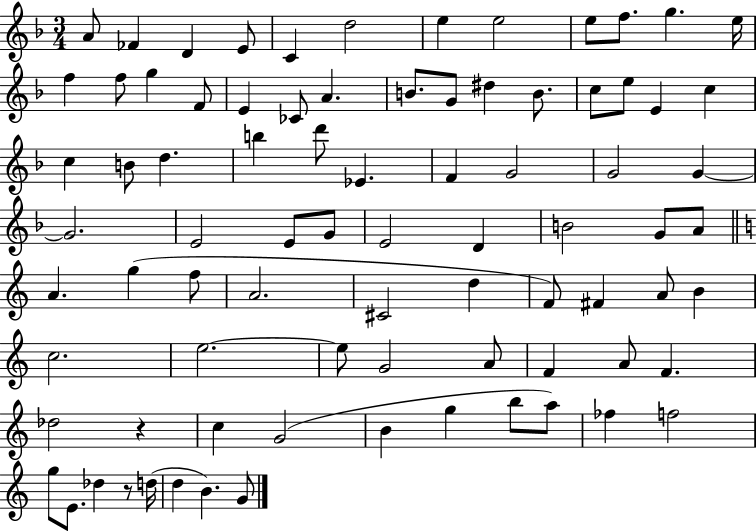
{
  \clef treble
  \numericTimeSignature
  \time 3/4
  \key f \major
  a'8 fes'4 d'4 e'8 | c'4 d''2 | e''4 e''2 | e''8 f''8. g''4. e''16 | \break f''4 f''8 g''4 f'8 | e'4 ces'8 a'4. | b'8. g'8 dis''4 b'8. | c''8 e''8 e'4 c''4 | \break c''4 b'8 d''4. | b''4 d'''8 ees'4. | f'4 g'2 | g'2 g'4~ | \break g'2. | e'2 e'8 g'8 | e'2 d'4 | b'2 g'8 a'8 | \break \bar "||" \break \key c \major a'4. g''4( f''8 | a'2. | cis'2 d''4 | f'8) fis'4 a'8 b'4 | \break c''2. | e''2.~ | e''8 g'2 a'8 | f'4 a'8 f'4. | \break des''2 r4 | c''4 g'2( | b'4 g''4 b''8 a''8) | fes''4 f''2 | \break g''8 e'8. des''4 r8 d''16( | d''4 b'4.) g'8 | \bar "|."
}